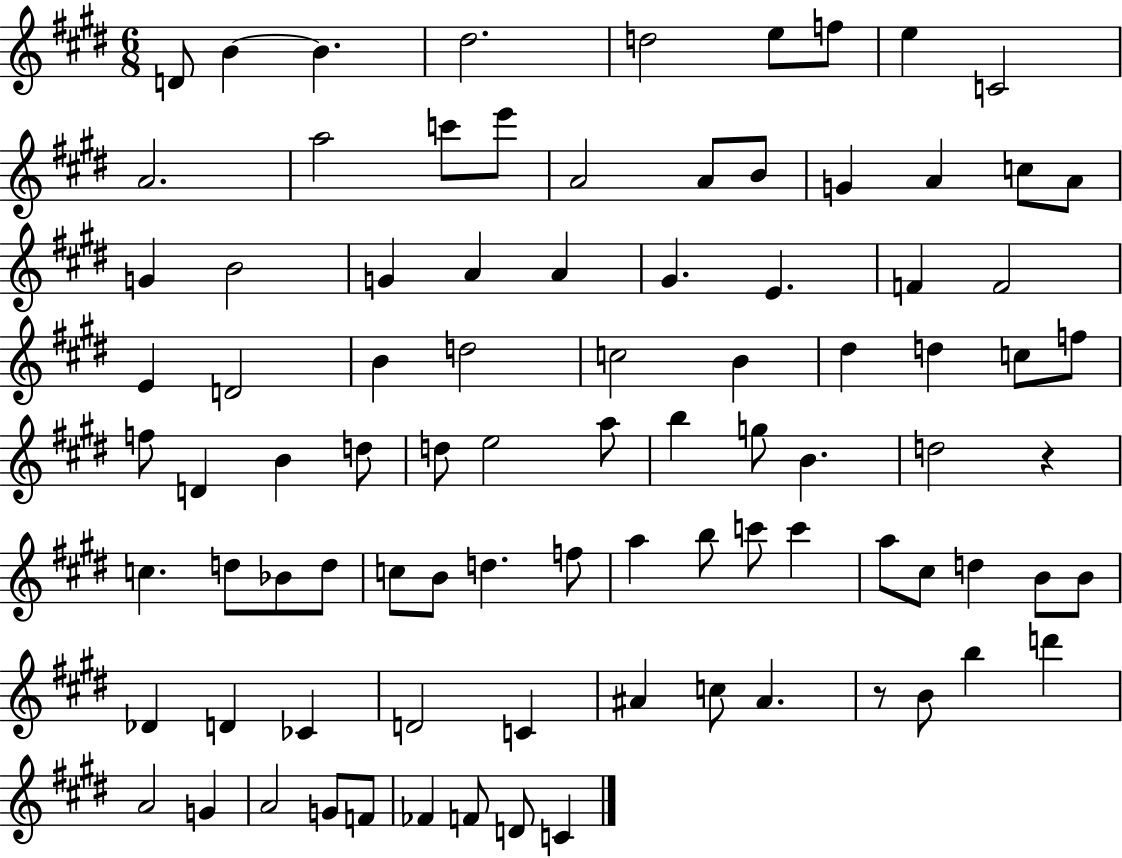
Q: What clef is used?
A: treble